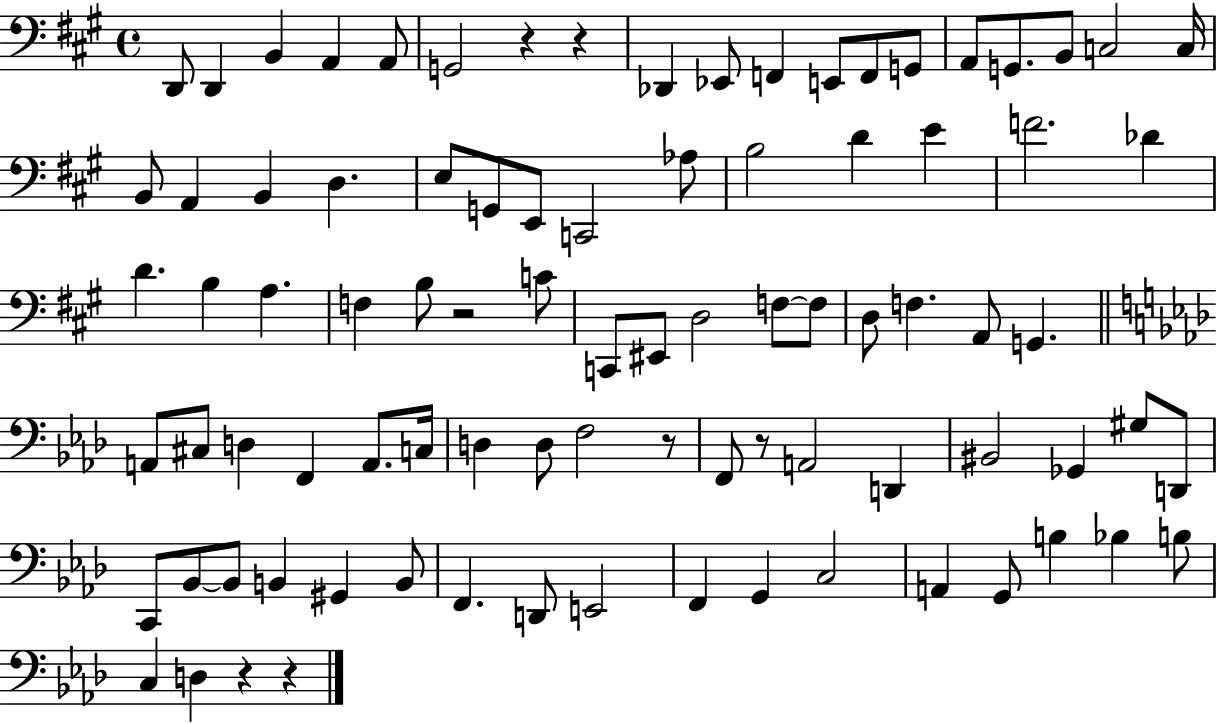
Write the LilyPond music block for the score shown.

{
  \clef bass
  \time 4/4
  \defaultTimeSignature
  \key a \major
  d,8 d,4 b,4 a,4 a,8 | g,2 r4 r4 | des,4 ees,8 f,4 e,8 f,8 g,8 | a,8 g,8. b,8 c2 c16 | \break b,8 a,4 b,4 d4. | e8 g,8 e,8 c,2 aes8 | b2 d'4 e'4 | f'2. des'4 | \break d'4. b4 a4. | f4 b8 r2 c'8 | c,8 eis,8 d2 f8~ f8 | d8 f4. a,8 g,4. | \break \bar "||" \break \key f \minor a,8 cis8 d4 f,4 a,8. c16 | d4 d8 f2 r8 | f,8 r8 a,2 d,4 | bis,2 ges,4 gis8 d,8 | \break c,8 bes,8~ bes,8 b,4 gis,4 b,8 | f,4. d,8 e,2 | f,4 g,4 c2 | a,4 g,8 b4 bes4 b8 | \break c4 d4 r4 r4 | \bar "|."
}